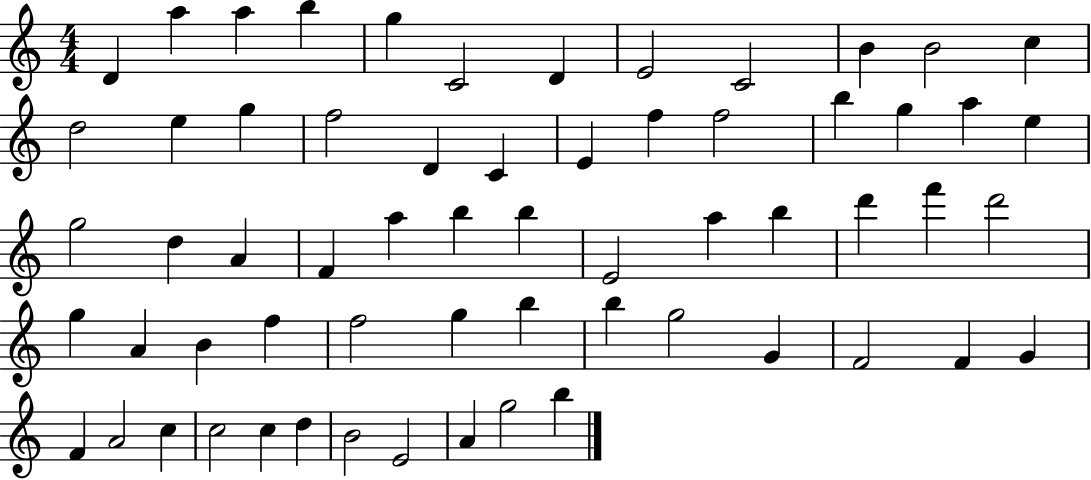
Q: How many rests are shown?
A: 0